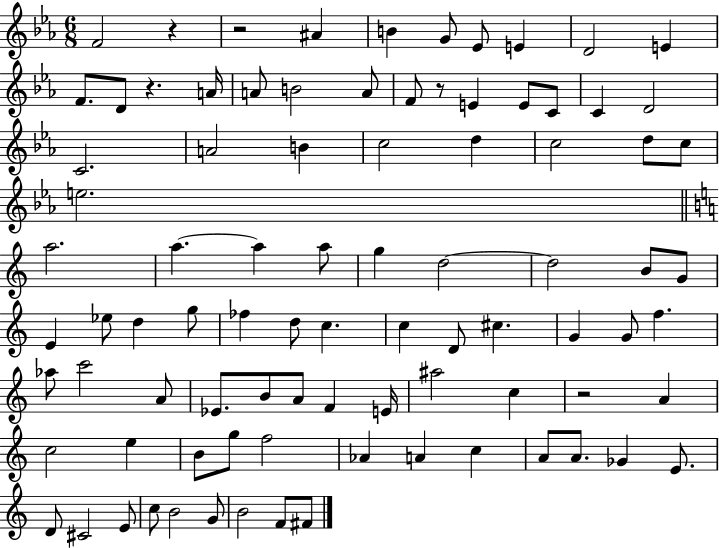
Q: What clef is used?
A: treble